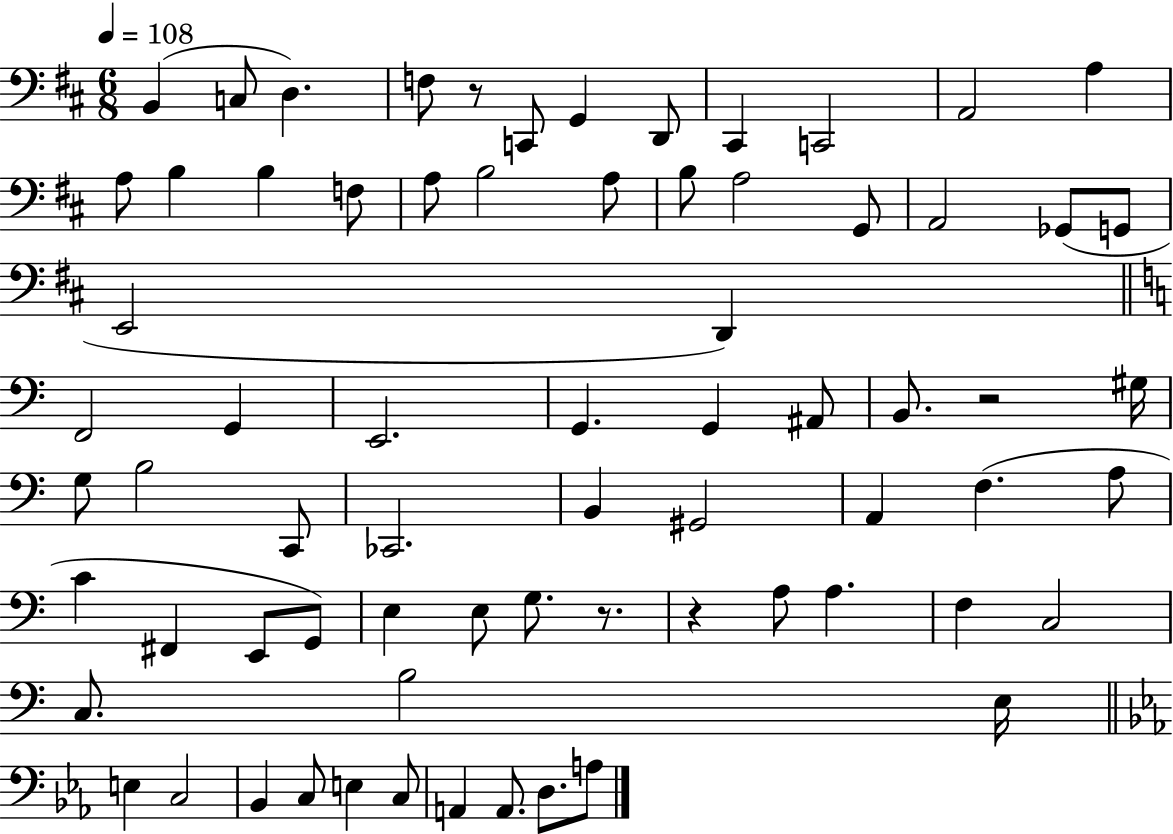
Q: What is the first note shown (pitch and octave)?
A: B2